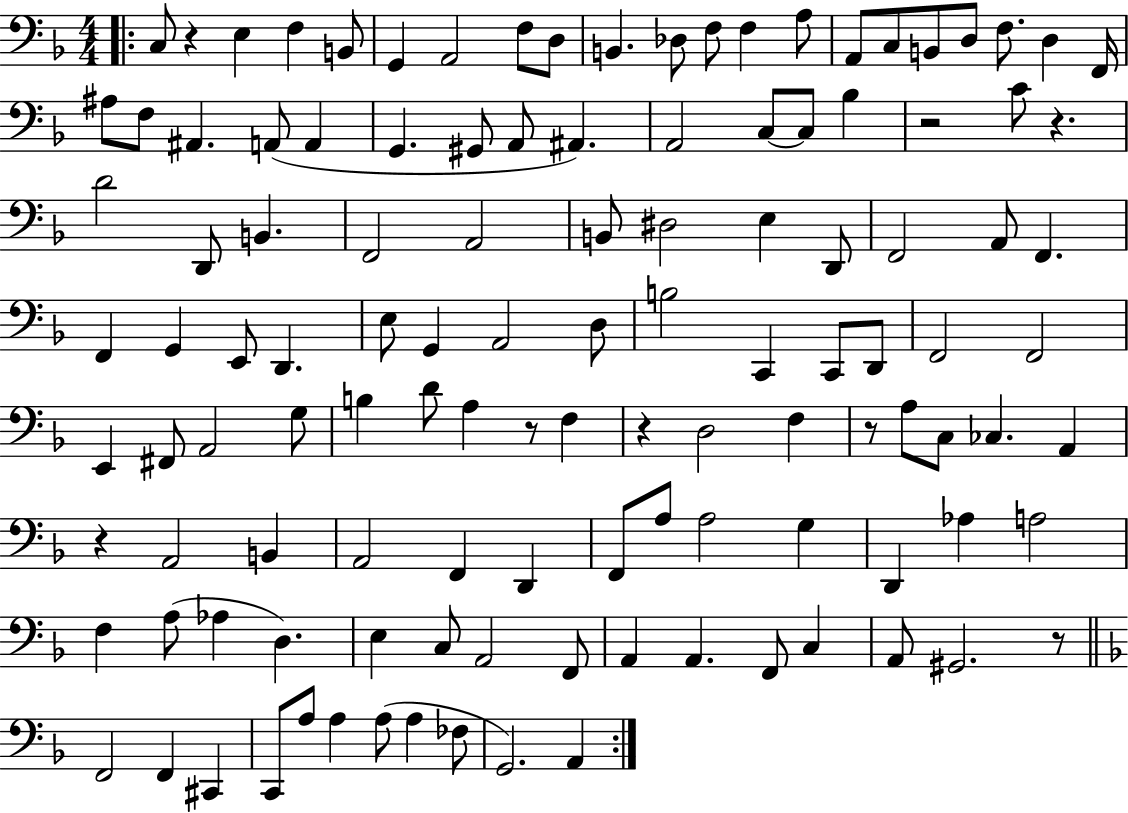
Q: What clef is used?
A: bass